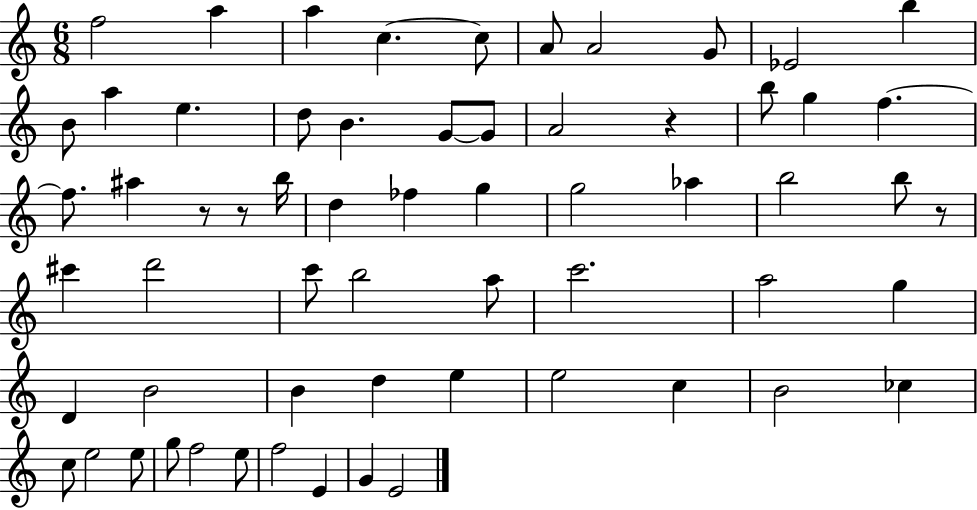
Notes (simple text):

F5/h A5/q A5/q C5/q. C5/e A4/e A4/h G4/e Eb4/h B5/q B4/e A5/q E5/q. D5/e B4/q. G4/e G4/e A4/h R/q B5/e G5/q F5/q. F5/e. A#5/q R/e R/e B5/s D5/q Fb5/q G5/q G5/h Ab5/q B5/h B5/e R/e C#6/q D6/h C6/e B5/h A5/e C6/h. A5/h G5/q D4/q B4/h B4/q D5/q E5/q E5/h C5/q B4/h Cb5/q C5/e E5/h E5/e G5/e F5/h E5/e F5/h E4/q G4/q E4/h